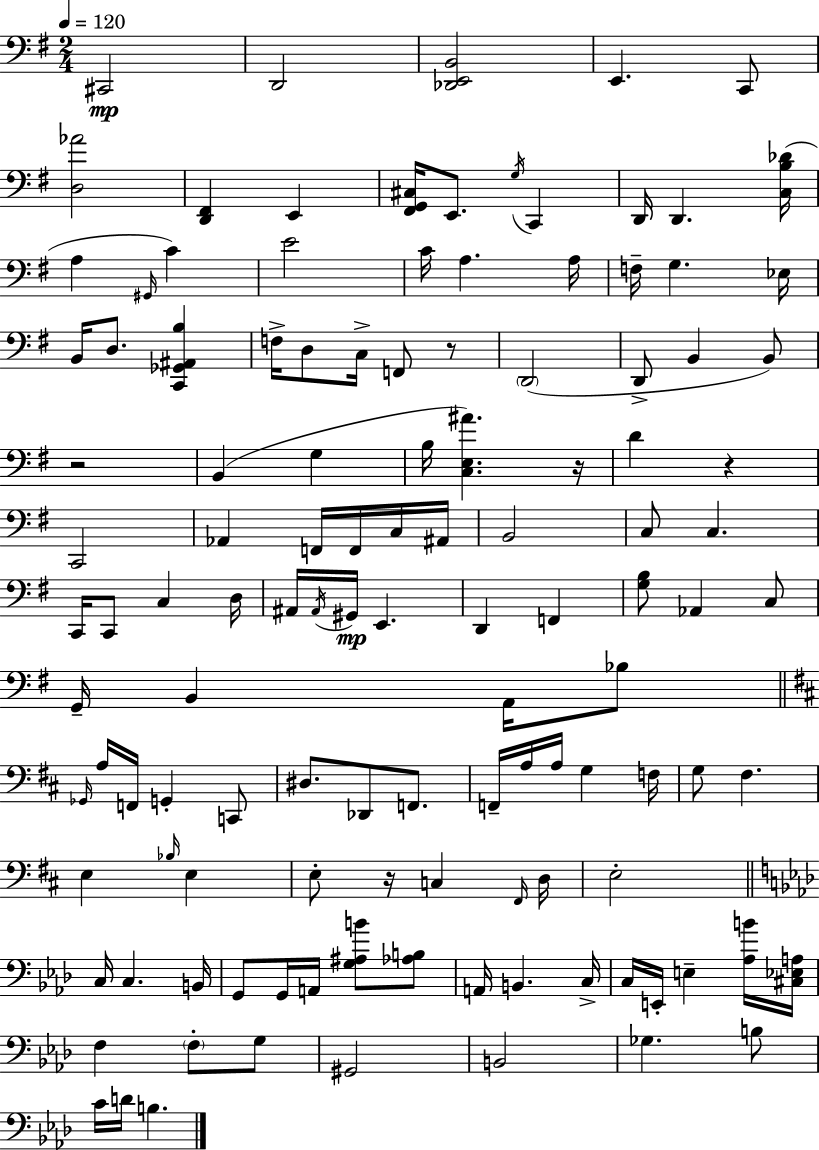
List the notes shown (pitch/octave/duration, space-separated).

C#2/h D2/h [Db2,E2,B2]/h E2/q. C2/e [D3,Ab4]/h [D2,F#2]/q E2/q [F#2,G2,C#3]/s E2/e. {G3/s} C2/q D2/s D2/q. [C3,B3,Db4]/s A3/q {G#2/s} C4/q E4/h C4/s A3/q. A3/s F3/s G3/q. Eb3/s B2/s D3/e. [C2,Gb2,A#2,B3]/q F3/s D3/e C3/s F2/e R/e D2/h D2/e B2/q B2/e R/h B2/q G3/q B3/s [C3,E3,A#4]/q. R/s D4/q R/q C2/h Ab2/q F2/s F2/s C3/s A#2/s B2/h C3/e C3/q. C2/s C2/e C3/q D3/s A#2/s {A#2/s} G#2/s E2/q. D2/q F2/q [G3,B3]/e Ab2/q C3/e G2/s B2/q A2/s Bb3/e {Gb2/s} A3/s F2/s G2/q C2/e D#3/e. Db2/e F2/e. F2/s A3/s A3/s G3/q F3/s G3/e F#3/q. E3/q {Bb3/s} E3/q E3/e R/s C3/q {F#2/s} D3/s E3/h C3/s C3/q. B2/s G2/e G2/s A2/s [G3,A#3,B4]/e [Ab3,B3]/e A2/s B2/q. C3/s C3/s E2/s E3/q [Ab3,B4]/s [C#3,Eb3,A3]/s F3/q F3/e G3/e G#2/h B2/h Gb3/q. B3/e C4/s D4/s B3/q.